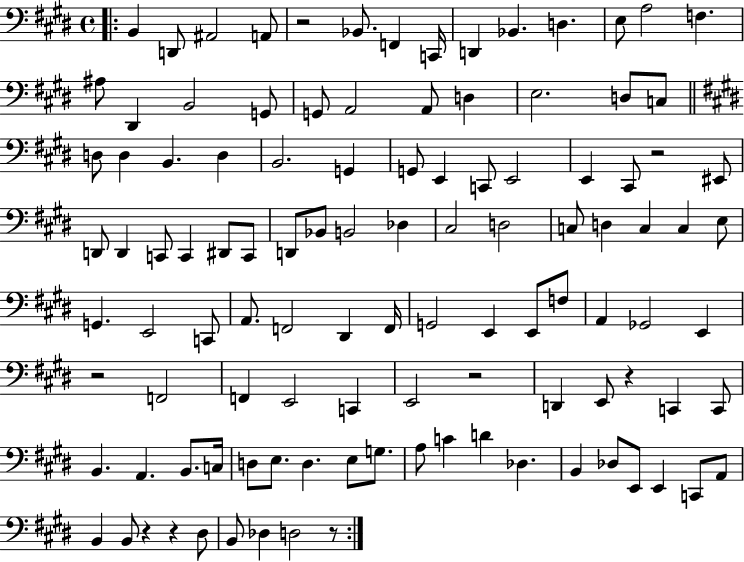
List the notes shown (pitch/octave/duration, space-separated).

B2/q D2/e A#2/h A2/e R/h Bb2/e. F2/q C2/s D2/q Bb2/q. D3/q. E3/e A3/h F3/q. A#3/e D#2/q B2/h G2/e G2/e A2/h A2/e D3/q E3/h. D3/e C3/e D3/e D3/q B2/q. D3/q B2/h. G2/q G2/e E2/q C2/e E2/h E2/q C#2/e R/h E#2/e D2/e D2/q C2/e C2/q D#2/e C2/e D2/e Bb2/e B2/h Db3/q C#3/h D3/h C3/e D3/q C3/q C3/q E3/e G2/q. E2/h C2/e A2/e. F2/h D#2/q F2/s G2/h E2/q E2/e F3/e A2/q Gb2/h E2/q R/h F2/h F2/q E2/h C2/q E2/h R/h D2/q E2/e R/q C2/q C2/e B2/q. A2/q. B2/e. C3/s D3/e E3/e. D3/q. E3/e G3/e. A3/e C4/q D4/q Db3/q. B2/q Db3/e E2/e E2/q C2/e A2/e B2/q B2/e R/q R/q D#3/e B2/e Db3/q D3/h R/e